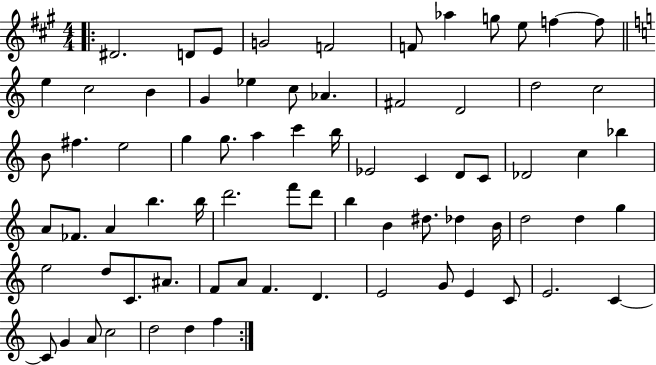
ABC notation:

X:1
T:
M:4/4
L:1/8
K:A
|: ^D6 =D E | =G4 =F4 | =F _a2 =g e =f2- =f ||
K:Am
e2 c4 B2 | G2 _e2 c _A3 | ^F4 D4 | d4 c4 |
B ^f3 e4 | g2 g3/2 a2 c'2 b/2 | _E4 C2 D C | _D4 c2 _b2 |
A _F3/2 A2 b3 b/2 | d'6 f' d' | b2 B2 ^d3/2 _d2 B/2 | d4 d2 g2 |
e4 d C3/2 ^A3/2 | F A F3 D3 | E4 G E2 C | E6 C2- |
C G2 A c4 | d4 d2 f2 :|